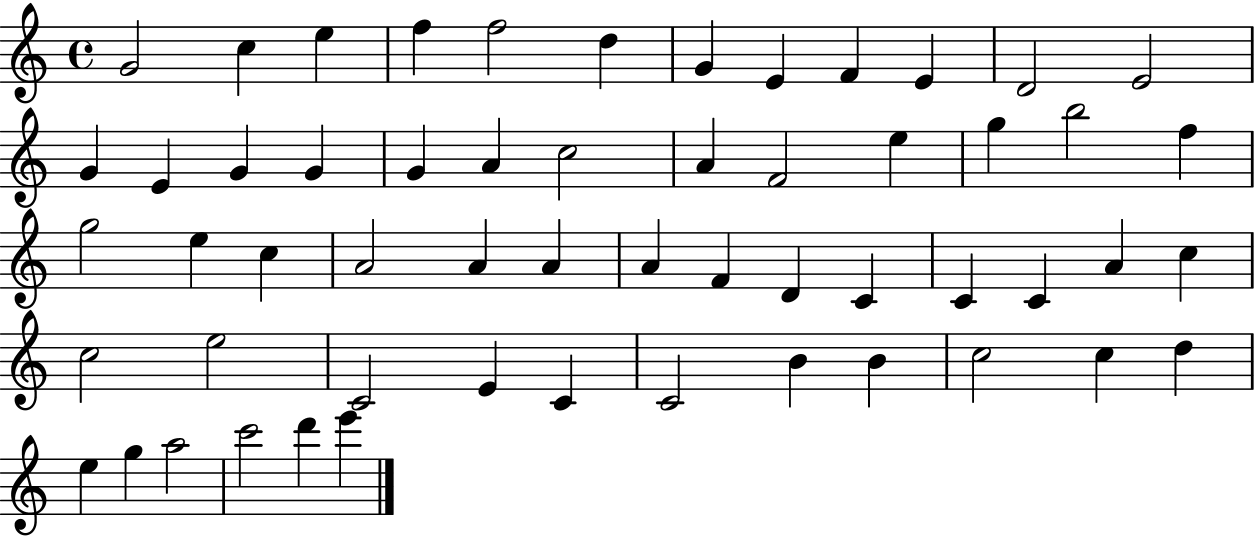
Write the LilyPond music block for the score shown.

{
  \clef treble
  \time 4/4
  \defaultTimeSignature
  \key c \major
  g'2 c''4 e''4 | f''4 f''2 d''4 | g'4 e'4 f'4 e'4 | d'2 e'2 | \break g'4 e'4 g'4 g'4 | g'4 a'4 c''2 | a'4 f'2 e''4 | g''4 b''2 f''4 | \break g''2 e''4 c''4 | a'2 a'4 a'4 | a'4 f'4 d'4 c'4 | c'4 c'4 a'4 c''4 | \break c''2 e''2 | c'2 e'4 c'4 | c'2 b'4 b'4 | c''2 c''4 d''4 | \break e''4 g''4 a''2 | c'''2 d'''4 e'''4 | \bar "|."
}